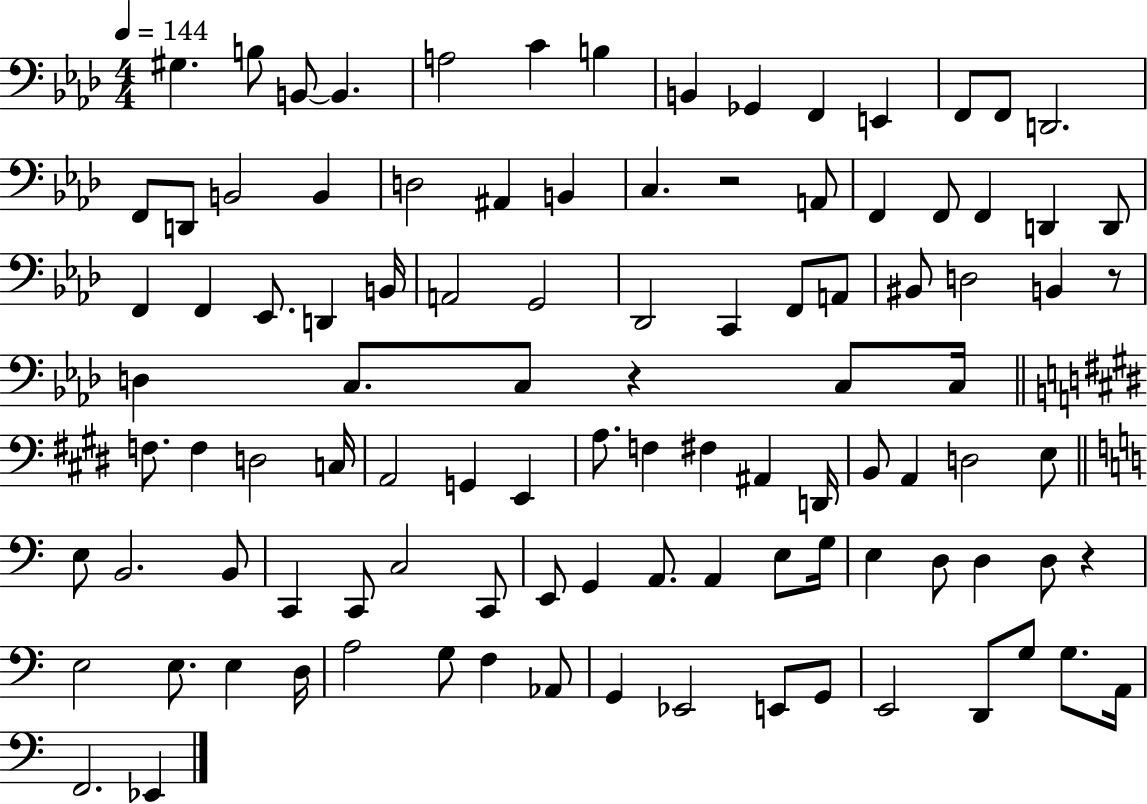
{
  \clef bass
  \numericTimeSignature
  \time 4/4
  \key aes \major
  \tempo 4 = 144
  gis4. b8 b,8~ b,4. | a2 c'4 b4 | b,4 ges,4 f,4 e,4 | f,8 f,8 d,2. | \break f,8 d,8 b,2 b,4 | d2 ais,4 b,4 | c4. r2 a,8 | f,4 f,8 f,4 d,4 d,8 | \break f,4 f,4 ees,8. d,4 b,16 | a,2 g,2 | des,2 c,4 f,8 a,8 | bis,8 d2 b,4 r8 | \break d4 c8. c8 r4 c8 c16 | \bar "||" \break \key e \major f8. f4 d2 c16 | a,2 g,4 e,4 | a8. f4 fis4 ais,4 d,16 | b,8 a,4 d2 e8 | \break \bar "||" \break \key c \major e8 b,2. b,8 | c,4 c,8 c2 c,8 | e,8 g,4 a,8. a,4 e8 g16 | e4 d8 d4 d8 r4 | \break e2 e8. e4 d16 | a2 g8 f4 aes,8 | g,4 ees,2 e,8 g,8 | e,2 d,8 g8 g8. a,16 | \break f,2. ees,4 | \bar "|."
}